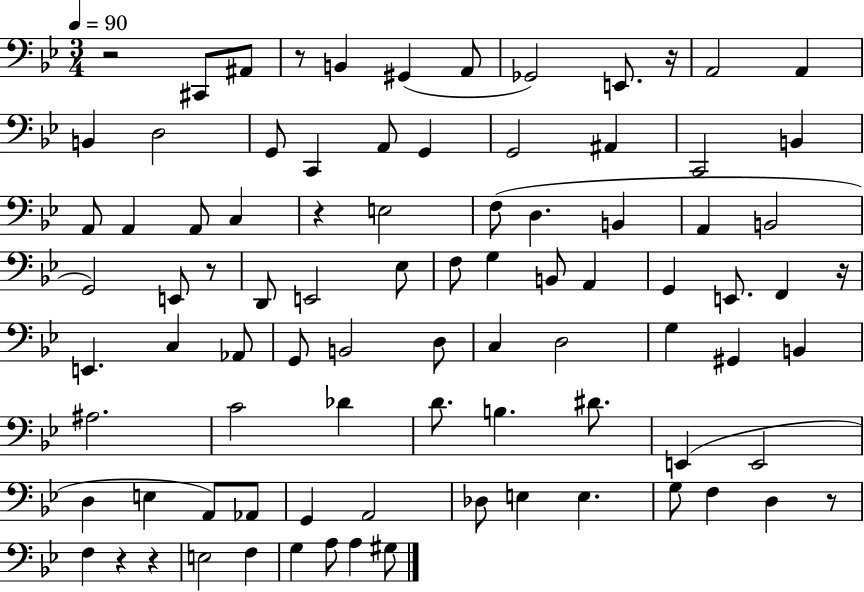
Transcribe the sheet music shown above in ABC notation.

X:1
T:
M:3/4
L:1/8
Q:1/4=90
K:Bb clef=bass
z4 ^C,, ^A,, | z =B,,2 (^G,,2 A,, | _G,,4) =E,,3/2 z/2 | A,,4 A,,2 |
=B,,2 D,4 | G,, C,,2 A,, G,,2 | G,,4 ^A,,2 | C,,4 =B,,2 |
A,, A,,2 A,, C,2 | z2 =E,4 | (F, D,3 =B,,2 | A,,2 =B,,4 |
G,,4) =E,, z | D,, =E,,4 _E, | F, G,2 =B,, A,,2 | G,,2 =E,,3/2 F,,2 z/2 |
=E,,3 C,2 _A,, | G,, =B,,4 D, | C,2 D,4 | G,2 ^G,,2 =B,,2 |
^A,6 | C4 _D2 | D3/2 =B,3 ^D3/2 | (=E,,2 =E,,4 |
D,2 =E,2 A,,) _A,, | G,,2 A,,4 | _D, =E,2 =E,3 | G, F,2 D,2 z |
F,2 z2 z2 | =E,4 F,2 | G,2 A, A,2 ^G, |]